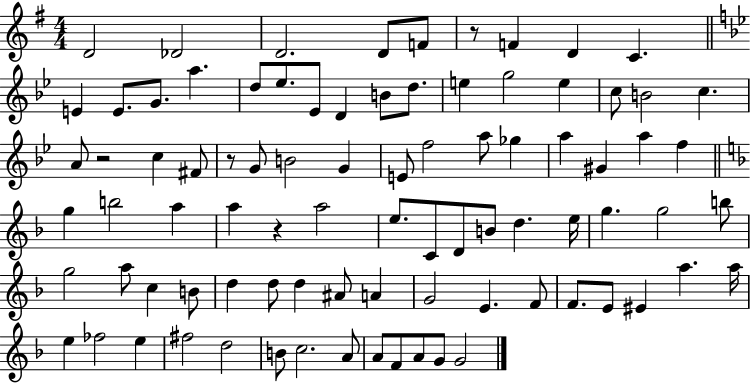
X:1
T:
M:4/4
L:1/8
K:G
D4 _D4 | D6 D =F | z =F2 D2 C3 ||
K:Gm
=E2 =E3/2 G3/2 a3 | d e3/2 E D2 =B d3/2 | =e2 g4 =e2 | c =B4 c3 |
A z4 c2 ^F | z G =B4 G2 | =E f4 a _g2 | a2 ^G2 a2 f2 ||
K:F
g2 =b4 a2 | a2 z2 a4 | e3/2 C D =B d3 e/2 | g3 g4 =b |
g4 a c2 =B | d2 d d2 ^A =A2 | G4 E3 F | F3/2 E ^E2 a3 a/2 |
e2 _f4 e2 | ^f4 d4 | =B c6 A | A F A G G4 |]